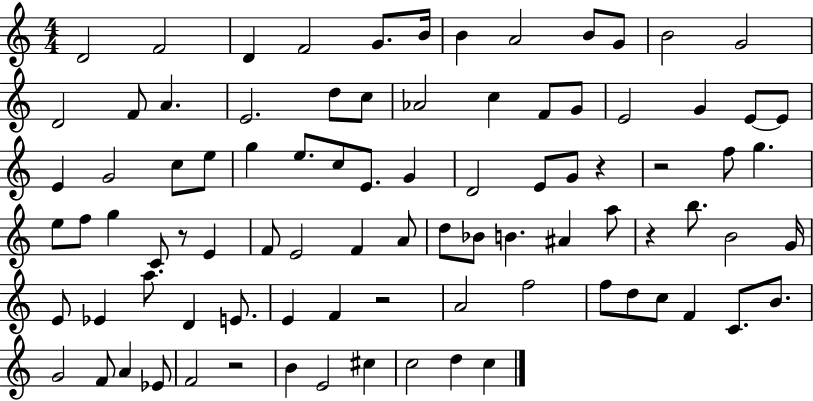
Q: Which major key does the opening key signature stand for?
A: C major